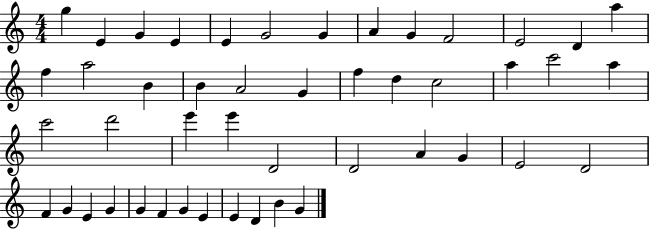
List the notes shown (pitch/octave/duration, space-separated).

G5/q E4/q G4/q E4/q E4/q G4/h G4/q A4/q G4/q F4/h E4/h D4/q A5/q F5/q A5/h B4/q B4/q A4/h G4/q F5/q D5/q C5/h A5/q C6/h A5/q C6/h D6/h E6/q E6/q D4/h D4/h A4/q G4/q E4/h D4/h F4/q G4/q E4/q G4/q G4/q F4/q G4/q E4/q E4/q D4/q B4/q G4/q